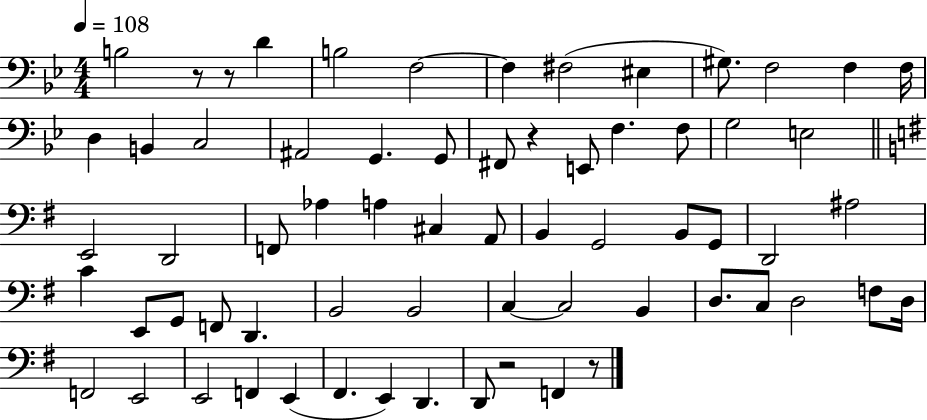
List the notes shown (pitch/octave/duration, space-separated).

B3/h R/e R/e D4/q B3/h F3/h F3/q F#3/h E#3/q G#3/e. F3/h F3/q F3/s D3/q B2/q C3/h A#2/h G2/q. G2/e F#2/e R/q E2/e F3/q. F3/e G3/h E3/h E2/h D2/h F2/e Ab3/q A3/q C#3/q A2/e B2/q G2/h B2/e G2/e D2/h A#3/h C4/q E2/e G2/e F2/e D2/q. B2/h B2/h C3/q C3/h B2/q D3/e. C3/e D3/h F3/e D3/s F2/h E2/h E2/h F2/q E2/q F#2/q. E2/q D2/q. D2/e R/h F2/q R/e